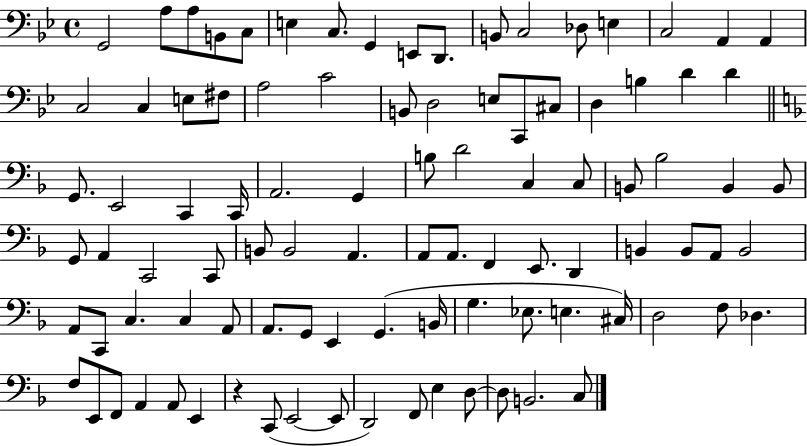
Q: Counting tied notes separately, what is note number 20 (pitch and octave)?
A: E3